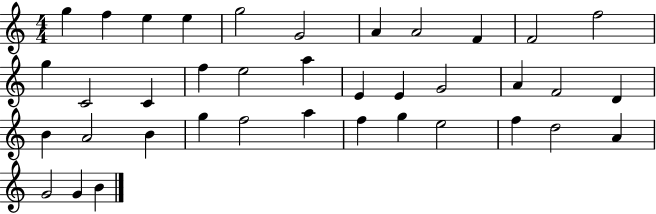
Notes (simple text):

G5/q F5/q E5/q E5/q G5/h G4/h A4/q A4/h F4/q F4/h F5/h G5/q C4/h C4/q F5/q E5/h A5/q E4/q E4/q G4/h A4/q F4/h D4/q B4/q A4/h B4/q G5/q F5/h A5/q F5/q G5/q E5/h F5/q D5/h A4/q G4/h G4/q B4/q